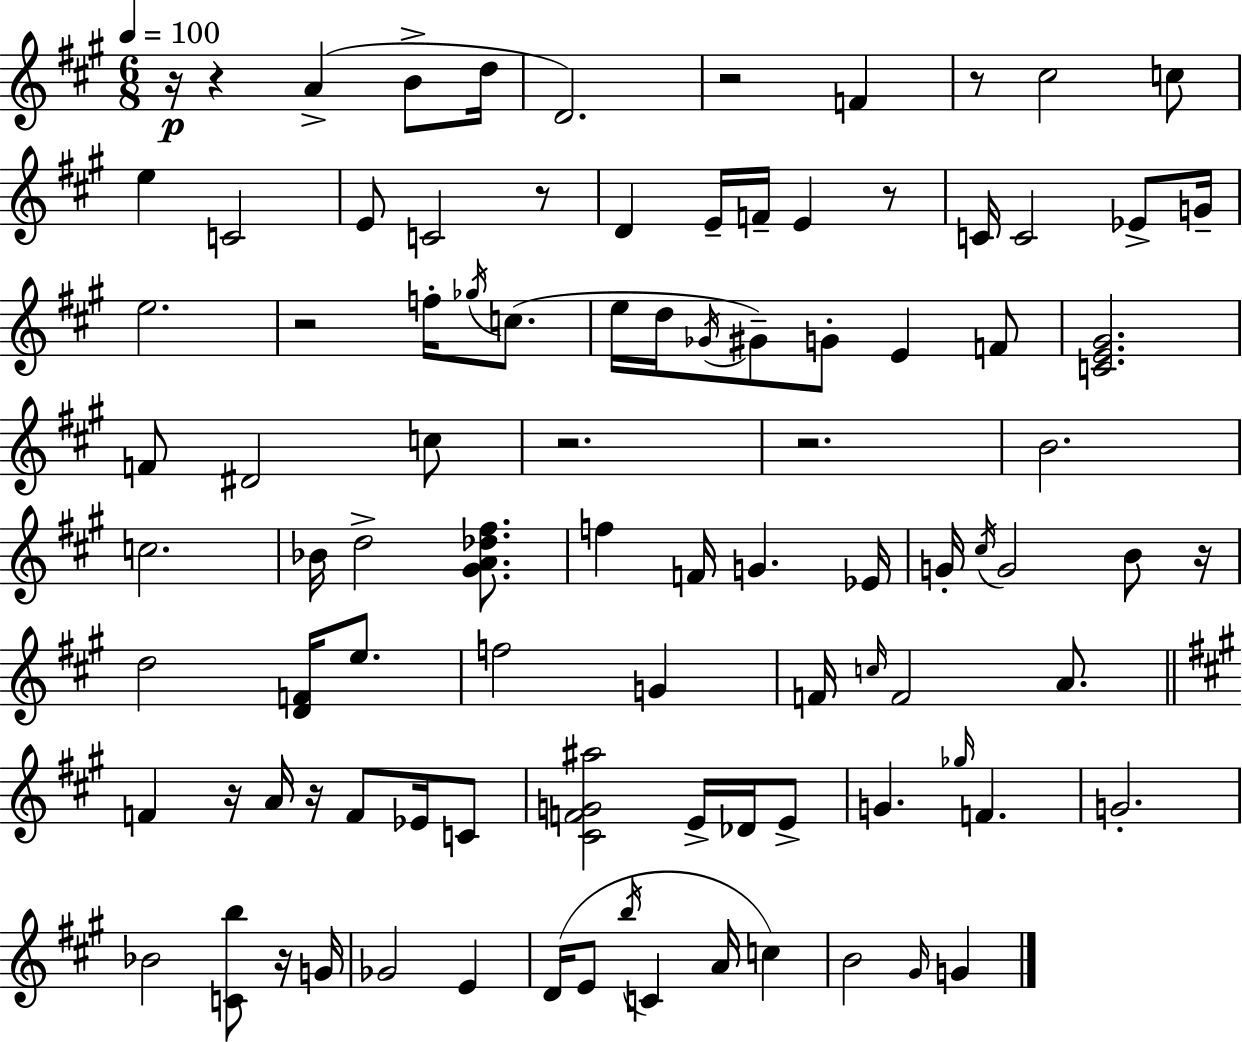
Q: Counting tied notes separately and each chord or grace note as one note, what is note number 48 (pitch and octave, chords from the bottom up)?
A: D5